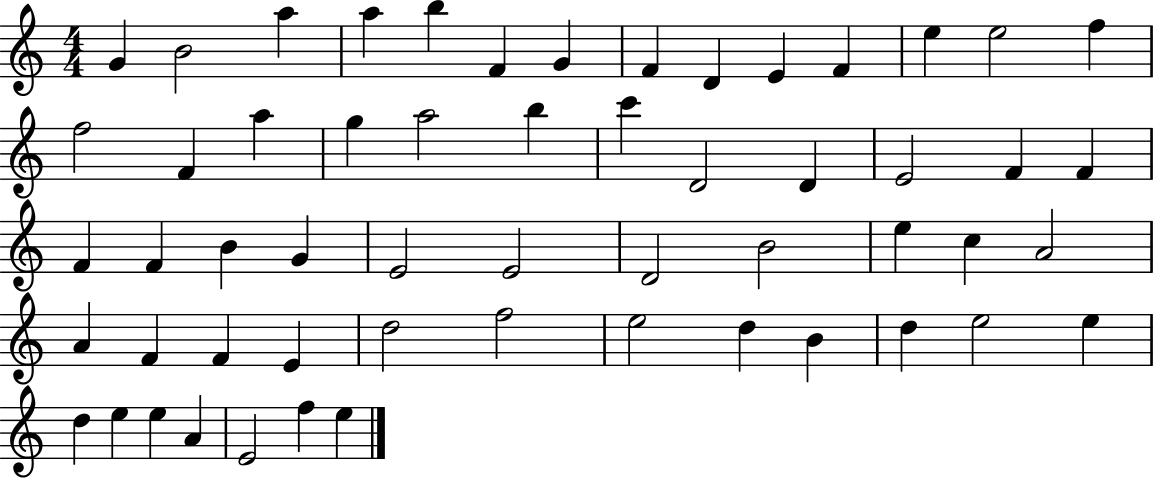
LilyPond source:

{
  \clef treble
  \numericTimeSignature
  \time 4/4
  \key c \major
  g'4 b'2 a''4 | a''4 b''4 f'4 g'4 | f'4 d'4 e'4 f'4 | e''4 e''2 f''4 | \break f''2 f'4 a''4 | g''4 a''2 b''4 | c'''4 d'2 d'4 | e'2 f'4 f'4 | \break f'4 f'4 b'4 g'4 | e'2 e'2 | d'2 b'2 | e''4 c''4 a'2 | \break a'4 f'4 f'4 e'4 | d''2 f''2 | e''2 d''4 b'4 | d''4 e''2 e''4 | \break d''4 e''4 e''4 a'4 | e'2 f''4 e''4 | \bar "|."
}